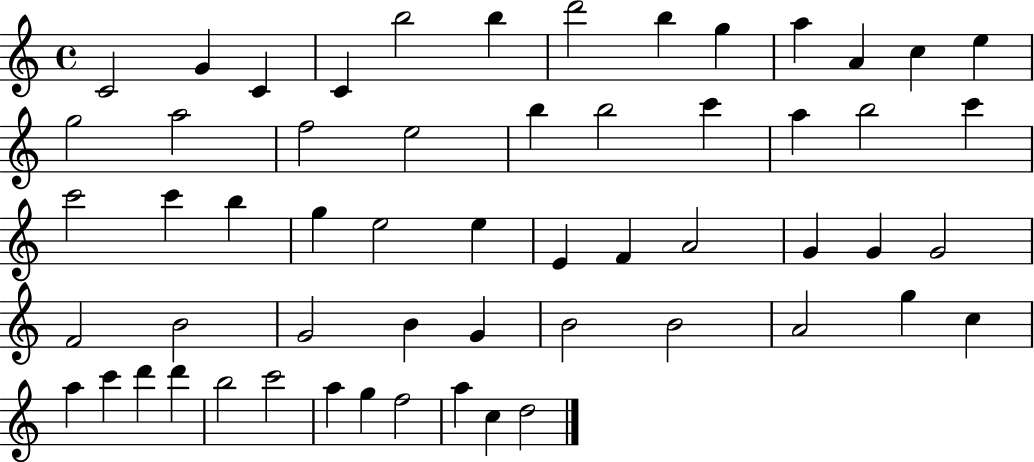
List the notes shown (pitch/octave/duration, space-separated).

C4/h G4/q C4/q C4/q B5/h B5/q D6/h B5/q G5/q A5/q A4/q C5/q E5/q G5/h A5/h F5/h E5/h B5/q B5/h C6/q A5/q B5/h C6/q C6/h C6/q B5/q G5/q E5/h E5/q E4/q F4/q A4/h G4/q G4/q G4/h F4/h B4/h G4/h B4/q G4/q B4/h B4/h A4/h G5/q C5/q A5/q C6/q D6/q D6/q B5/h C6/h A5/q G5/q F5/h A5/q C5/q D5/h